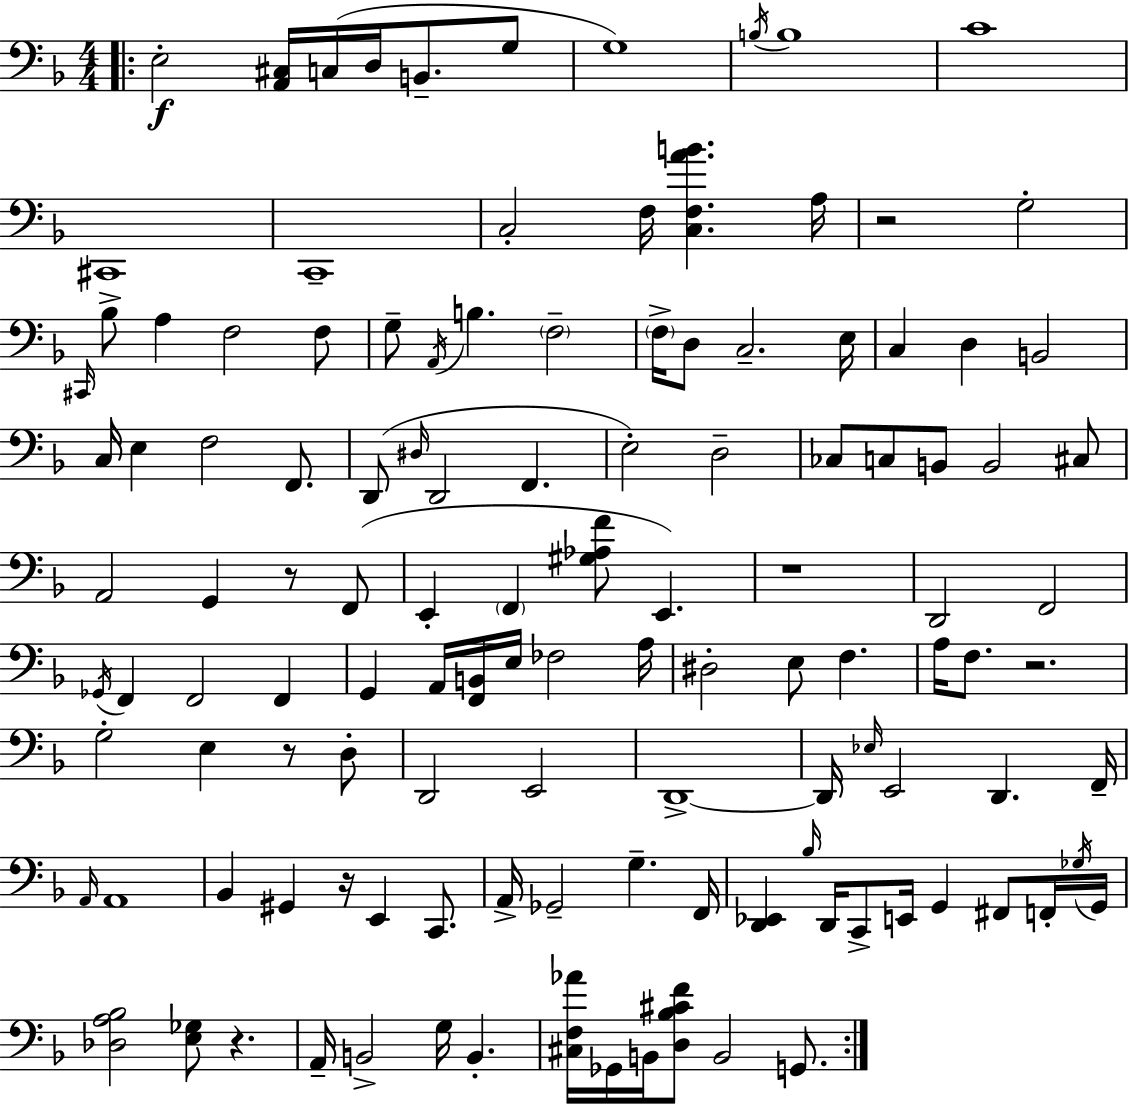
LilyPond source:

{
  \clef bass
  \numericTimeSignature
  \time 4/4
  \key d \minor
  \repeat volta 2 { \bar ".|:" e2-.\f <a, cis>16 c16( d16 b,8.-- g8 | g1) | \acciaccatura { b16 } b1 | c'1 | \break cis,1 | c,1-- | c2-. f16 <c f a' b'>4. a16 | r2 g2-. | \break \grace { cis,16 } bes8-> a4 f2 f8 | g8-- \acciaccatura { a,16 } b4. \parenthesize f2-- | \parenthesize f16-> d8 c2.-- e16 | c4 d4 b,2 | \break c16 e4 f2 f,8. | d,8( \grace { dis16 } d,2 f,4. | e2-.) d2-- | ces8 c8 b,8 b,2 cis8 | \break a,2 g,4 r8 f,8( | e,4-. \parenthesize f,4 <gis aes f'>8 e,4.) | r1 | d,2 f,2 | \break \acciaccatura { ges,16 } f,4 f,2 f,4 | g,4 a,16 <f, b,>16 e16 fes2 a16 | dis2-. e8 f4. | a16 f8. r2. | \break g2-. e4 r8 d8-. | d,2 e,2 | d,1->~ | d,16 \grace { ees16 } e,2 d,4. f,16-- | \break \grace { a,16 } a,1 | bes,4 gis,4 r16 e,4 c,8. | a,16-> ges,2-- g4.-- f,16 | <d, ees,>4 \grace { bes16 } d,16 c,8-> e,16 g,4 fis,8 f,16-. \acciaccatura { ges16 } g,16 | \break <des a bes>2 <e ges>8 r4. | a,16-- b,2-> g16 b,4.-. | <cis f aes'>16 ges,16 b,16 <d bes cis' f'>8 b,2 g,8. | }
}